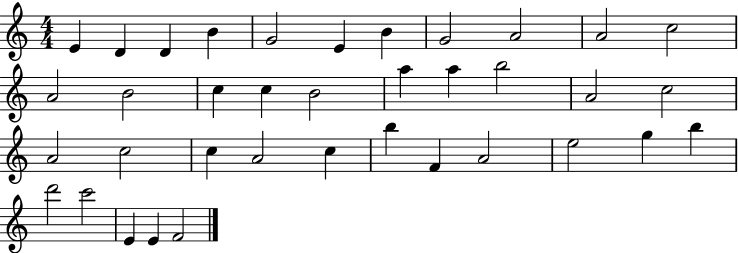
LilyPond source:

{
  \clef treble
  \numericTimeSignature
  \time 4/4
  \key c \major
  e'4 d'4 d'4 b'4 | g'2 e'4 b'4 | g'2 a'2 | a'2 c''2 | \break a'2 b'2 | c''4 c''4 b'2 | a''4 a''4 b''2 | a'2 c''2 | \break a'2 c''2 | c''4 a'2 c''4 | b''4 f'4 a'2 | e''2 g''4 b''4 | \break d'''2 c'''2 | e'4 e'4 f'2 | \bar "|."
}